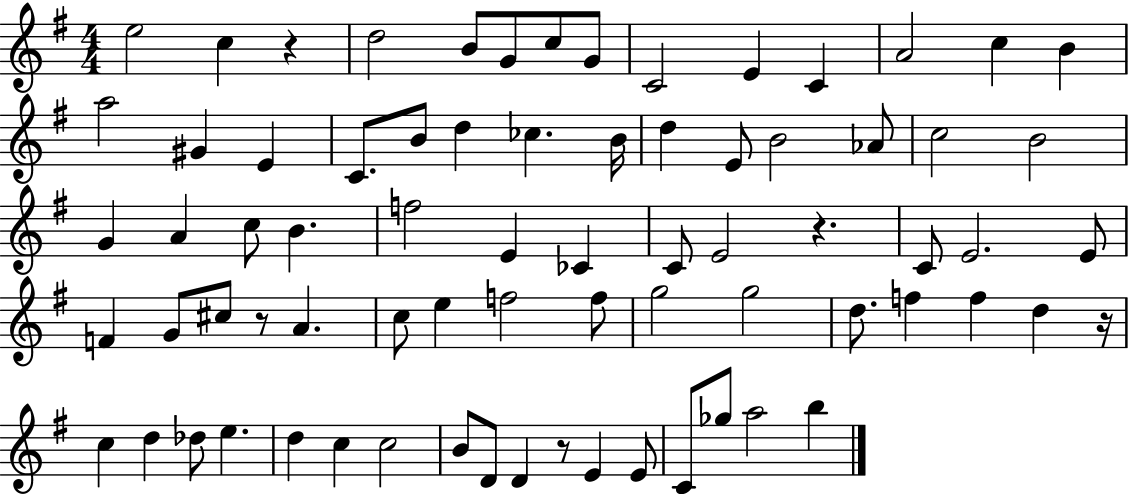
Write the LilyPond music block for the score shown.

{
  \clef treble
  \numericTimeSignature
  \time 4/4
  \key g \major
  e''2 c''4 r4 | d''2 b'8 g'8 c''8 g'8 | c'2 e'4 c'4 | a'2 c''4 b'4 | \break a''2 gis'4 e'4 | c'8. b'8 d''4 ces''4. b'16 | d''4 e'8 b'2 aes'8 | c''2 b'2 | \break g'4 a'4 c''8 b'4. | f''2 e'4 ces'4 | c'8 e'2 r4. | c'8 e'2. e'8 | \break f'4 g'8 cis''8 r8 a'4. | c''8 e''4 f''2 f''8 | g''2 g''2 | d''8. f''4 f''4 d''4 r16 | \break c''4 d''4 des''8 e''4. | d''4 c''4 c''2 | b'8 d'8 d'4 r8 e'4 e'8 | c'8 ges''8 a''2 b''4 | \break \bar "|."
}